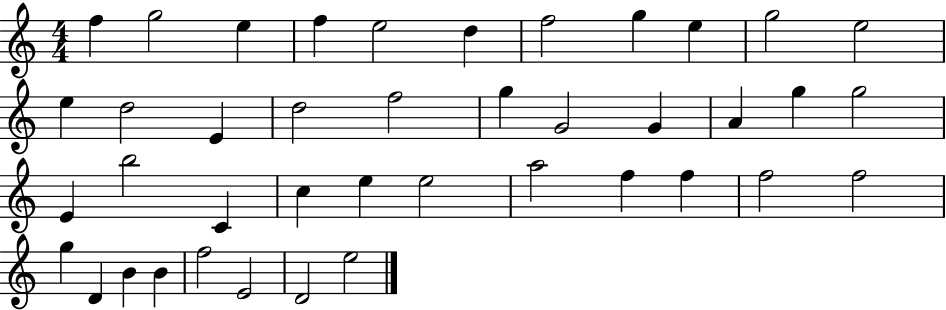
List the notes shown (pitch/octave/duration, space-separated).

F5/q G5/h E5/q F5/q E5/h D5/q F5/h G5/q E5/q G5/h E5/h E5/q D5/h E4/q D5/h F5/h G5/q G4/h G4/q A4/q G5/q G5/h E4/q B5/h C4/q C5/q E5/q E5/h A5/h F5/q F5/q F5/h F5/h G5/q D4/q B4/q B4/q F5/h E4/h D4/h E5/h